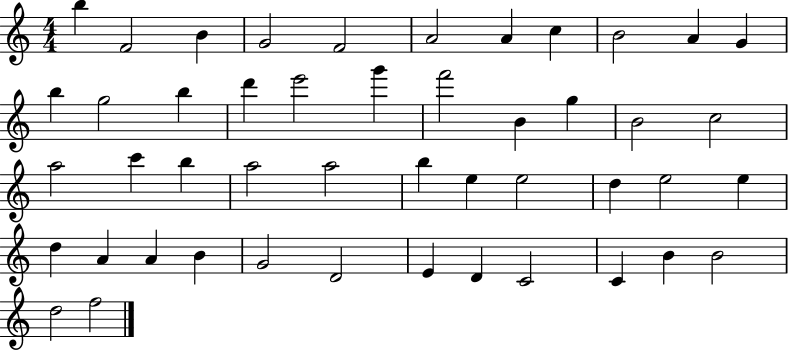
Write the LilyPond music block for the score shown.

{
  \clef treble
  \numericTimeSignature
  \time 4/4
  \key c \major
  b''4 f'2 b'4 | g'2 f'2 | a'2 a'4 c''4 | b'2 a'4 g'4 | \break b''4 g''2 b''4 | d'''4 e'''2 g'''4 | f'''2 b'4 g''4 | b'2 c''2 | \break a''2 c'''4 b''4 | a''2 a''2 | b''4 e''4 e''2 | d''4 e''2 e''4 | \break d''4 a'4 a'4 b'4 | g'2 d'2 | e'4 d'4 c'2 | c'4 b'4 b'2 | \break d''2 f''2 | \bar "|."
}